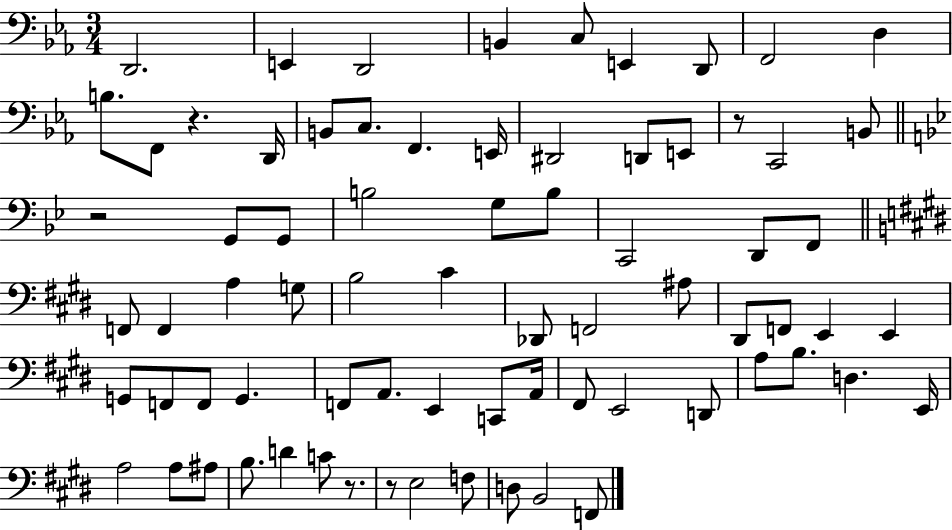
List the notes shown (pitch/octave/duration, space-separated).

D2/h. E2/q D2/h B2/q C3/e E2/q D2/e F2/h D3/q B3/e. F2/e R/q. D2/s B2/e C3/e. F2/q. E2/s D#2/h D2/e E2/e R/e C2/h B2/e R/h G2/e G2/e B3/h G3/e B3/e C2/h D2/e F2/e F2/e F2/q A3/q G3/e B3/h C#4/q Db2/e F2/h A#3/e D#2/e F2/e E2/q E2/q G2/e F2/e F2/e G2/q. F2/e A2/e. E2/q C2/e A2/s F#2/e E2/h D2/e A3/e B3/e. D3/q. E2/s A3/h A3/e A#3/e B3/e. D4/q C4/e R/e. R/e E3/h F3/e D3/e B2/h F2/e